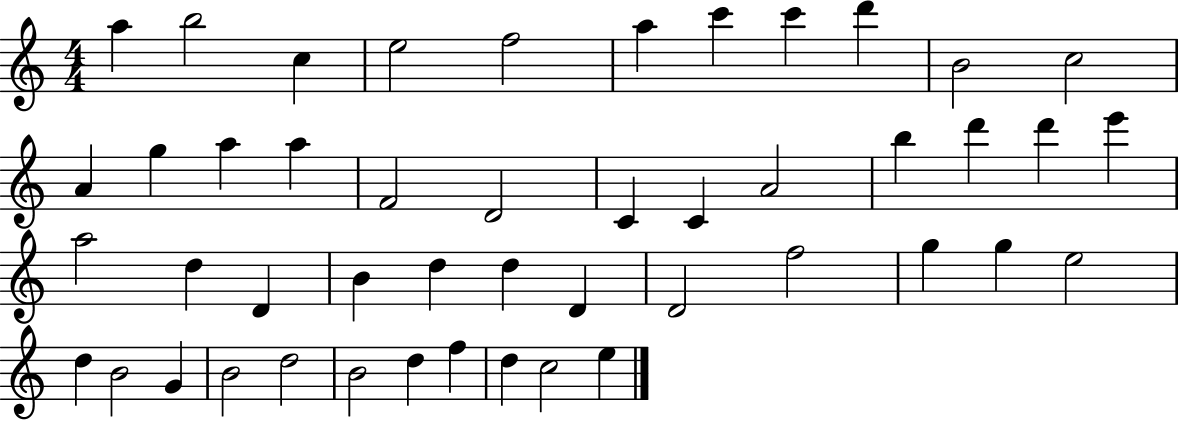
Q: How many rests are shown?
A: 0